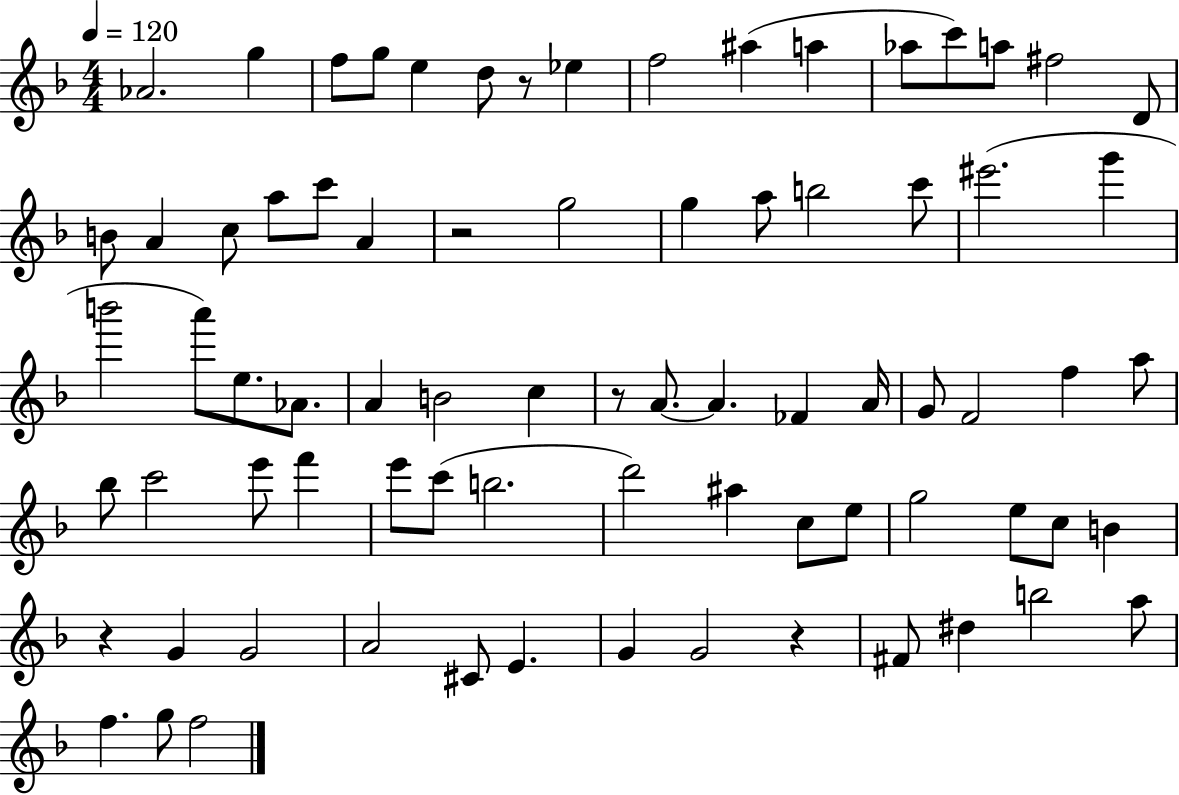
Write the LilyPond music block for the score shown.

{
  \clef treble
  \numericTimeSignature
  \time 4/4
  \key f \major
  \tempo 4 = 120
  aes'2. g''4 | f''8 g''8 e''4 d''8 r8 ees''4 | f''2 ais''4( a''4 | aes''8 c'''8) a''8 fis''2 d'8 | \break b'8 a'4 c''8 a''8 c'''8 a'4 | r2 g''2 | g''4 a''8 b''2 c'''8 | eis'''2.( g'''4 | \break b'''2 a'''8) e''8. aes'8. | a'4 b'2 c''4 | r8 a'8.~ a'4. fes'4 a'16 | g'8 f'2 f''4 a''8 | \break bes''8 c'''2 e'''8 f'''4 | e'''8 c'''8( b''2. | d'''2) ais''4 c''8 e''8 | g''2 e''8 c''8 b'4 | \break r4 g'4 g'2 | a'2 cis'8 e'4. | g'4 g'2 r4 | fis'8 dis''4 b''2 a''8 | \break f''4. g''8 f''2 | \bar "|."
}